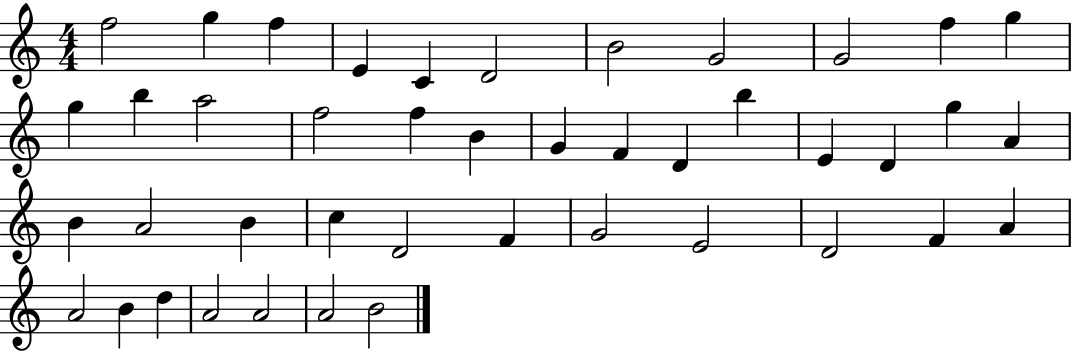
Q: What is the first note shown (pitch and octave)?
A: F5